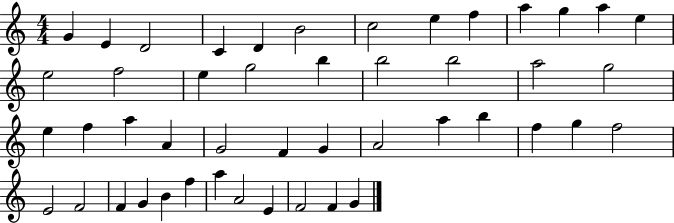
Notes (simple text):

G4/q E4/q D4/h C4/q D4/q B4/h C5/h E5/q F5/q A5/q G5/q A5/q E5/q E5/h F5/h E5/q G5/h B5/q B5/h B5/h A5/h G5/h E5/q F5/q A5/q A4/q G4/h F4/q G4/q A4/h A5/q B5/q F5/q G5/q F5/h E4/h F4/h F4/q G4/q B4/q F5/q A5/q A4/h E4/q F4/h F4/q G4/q